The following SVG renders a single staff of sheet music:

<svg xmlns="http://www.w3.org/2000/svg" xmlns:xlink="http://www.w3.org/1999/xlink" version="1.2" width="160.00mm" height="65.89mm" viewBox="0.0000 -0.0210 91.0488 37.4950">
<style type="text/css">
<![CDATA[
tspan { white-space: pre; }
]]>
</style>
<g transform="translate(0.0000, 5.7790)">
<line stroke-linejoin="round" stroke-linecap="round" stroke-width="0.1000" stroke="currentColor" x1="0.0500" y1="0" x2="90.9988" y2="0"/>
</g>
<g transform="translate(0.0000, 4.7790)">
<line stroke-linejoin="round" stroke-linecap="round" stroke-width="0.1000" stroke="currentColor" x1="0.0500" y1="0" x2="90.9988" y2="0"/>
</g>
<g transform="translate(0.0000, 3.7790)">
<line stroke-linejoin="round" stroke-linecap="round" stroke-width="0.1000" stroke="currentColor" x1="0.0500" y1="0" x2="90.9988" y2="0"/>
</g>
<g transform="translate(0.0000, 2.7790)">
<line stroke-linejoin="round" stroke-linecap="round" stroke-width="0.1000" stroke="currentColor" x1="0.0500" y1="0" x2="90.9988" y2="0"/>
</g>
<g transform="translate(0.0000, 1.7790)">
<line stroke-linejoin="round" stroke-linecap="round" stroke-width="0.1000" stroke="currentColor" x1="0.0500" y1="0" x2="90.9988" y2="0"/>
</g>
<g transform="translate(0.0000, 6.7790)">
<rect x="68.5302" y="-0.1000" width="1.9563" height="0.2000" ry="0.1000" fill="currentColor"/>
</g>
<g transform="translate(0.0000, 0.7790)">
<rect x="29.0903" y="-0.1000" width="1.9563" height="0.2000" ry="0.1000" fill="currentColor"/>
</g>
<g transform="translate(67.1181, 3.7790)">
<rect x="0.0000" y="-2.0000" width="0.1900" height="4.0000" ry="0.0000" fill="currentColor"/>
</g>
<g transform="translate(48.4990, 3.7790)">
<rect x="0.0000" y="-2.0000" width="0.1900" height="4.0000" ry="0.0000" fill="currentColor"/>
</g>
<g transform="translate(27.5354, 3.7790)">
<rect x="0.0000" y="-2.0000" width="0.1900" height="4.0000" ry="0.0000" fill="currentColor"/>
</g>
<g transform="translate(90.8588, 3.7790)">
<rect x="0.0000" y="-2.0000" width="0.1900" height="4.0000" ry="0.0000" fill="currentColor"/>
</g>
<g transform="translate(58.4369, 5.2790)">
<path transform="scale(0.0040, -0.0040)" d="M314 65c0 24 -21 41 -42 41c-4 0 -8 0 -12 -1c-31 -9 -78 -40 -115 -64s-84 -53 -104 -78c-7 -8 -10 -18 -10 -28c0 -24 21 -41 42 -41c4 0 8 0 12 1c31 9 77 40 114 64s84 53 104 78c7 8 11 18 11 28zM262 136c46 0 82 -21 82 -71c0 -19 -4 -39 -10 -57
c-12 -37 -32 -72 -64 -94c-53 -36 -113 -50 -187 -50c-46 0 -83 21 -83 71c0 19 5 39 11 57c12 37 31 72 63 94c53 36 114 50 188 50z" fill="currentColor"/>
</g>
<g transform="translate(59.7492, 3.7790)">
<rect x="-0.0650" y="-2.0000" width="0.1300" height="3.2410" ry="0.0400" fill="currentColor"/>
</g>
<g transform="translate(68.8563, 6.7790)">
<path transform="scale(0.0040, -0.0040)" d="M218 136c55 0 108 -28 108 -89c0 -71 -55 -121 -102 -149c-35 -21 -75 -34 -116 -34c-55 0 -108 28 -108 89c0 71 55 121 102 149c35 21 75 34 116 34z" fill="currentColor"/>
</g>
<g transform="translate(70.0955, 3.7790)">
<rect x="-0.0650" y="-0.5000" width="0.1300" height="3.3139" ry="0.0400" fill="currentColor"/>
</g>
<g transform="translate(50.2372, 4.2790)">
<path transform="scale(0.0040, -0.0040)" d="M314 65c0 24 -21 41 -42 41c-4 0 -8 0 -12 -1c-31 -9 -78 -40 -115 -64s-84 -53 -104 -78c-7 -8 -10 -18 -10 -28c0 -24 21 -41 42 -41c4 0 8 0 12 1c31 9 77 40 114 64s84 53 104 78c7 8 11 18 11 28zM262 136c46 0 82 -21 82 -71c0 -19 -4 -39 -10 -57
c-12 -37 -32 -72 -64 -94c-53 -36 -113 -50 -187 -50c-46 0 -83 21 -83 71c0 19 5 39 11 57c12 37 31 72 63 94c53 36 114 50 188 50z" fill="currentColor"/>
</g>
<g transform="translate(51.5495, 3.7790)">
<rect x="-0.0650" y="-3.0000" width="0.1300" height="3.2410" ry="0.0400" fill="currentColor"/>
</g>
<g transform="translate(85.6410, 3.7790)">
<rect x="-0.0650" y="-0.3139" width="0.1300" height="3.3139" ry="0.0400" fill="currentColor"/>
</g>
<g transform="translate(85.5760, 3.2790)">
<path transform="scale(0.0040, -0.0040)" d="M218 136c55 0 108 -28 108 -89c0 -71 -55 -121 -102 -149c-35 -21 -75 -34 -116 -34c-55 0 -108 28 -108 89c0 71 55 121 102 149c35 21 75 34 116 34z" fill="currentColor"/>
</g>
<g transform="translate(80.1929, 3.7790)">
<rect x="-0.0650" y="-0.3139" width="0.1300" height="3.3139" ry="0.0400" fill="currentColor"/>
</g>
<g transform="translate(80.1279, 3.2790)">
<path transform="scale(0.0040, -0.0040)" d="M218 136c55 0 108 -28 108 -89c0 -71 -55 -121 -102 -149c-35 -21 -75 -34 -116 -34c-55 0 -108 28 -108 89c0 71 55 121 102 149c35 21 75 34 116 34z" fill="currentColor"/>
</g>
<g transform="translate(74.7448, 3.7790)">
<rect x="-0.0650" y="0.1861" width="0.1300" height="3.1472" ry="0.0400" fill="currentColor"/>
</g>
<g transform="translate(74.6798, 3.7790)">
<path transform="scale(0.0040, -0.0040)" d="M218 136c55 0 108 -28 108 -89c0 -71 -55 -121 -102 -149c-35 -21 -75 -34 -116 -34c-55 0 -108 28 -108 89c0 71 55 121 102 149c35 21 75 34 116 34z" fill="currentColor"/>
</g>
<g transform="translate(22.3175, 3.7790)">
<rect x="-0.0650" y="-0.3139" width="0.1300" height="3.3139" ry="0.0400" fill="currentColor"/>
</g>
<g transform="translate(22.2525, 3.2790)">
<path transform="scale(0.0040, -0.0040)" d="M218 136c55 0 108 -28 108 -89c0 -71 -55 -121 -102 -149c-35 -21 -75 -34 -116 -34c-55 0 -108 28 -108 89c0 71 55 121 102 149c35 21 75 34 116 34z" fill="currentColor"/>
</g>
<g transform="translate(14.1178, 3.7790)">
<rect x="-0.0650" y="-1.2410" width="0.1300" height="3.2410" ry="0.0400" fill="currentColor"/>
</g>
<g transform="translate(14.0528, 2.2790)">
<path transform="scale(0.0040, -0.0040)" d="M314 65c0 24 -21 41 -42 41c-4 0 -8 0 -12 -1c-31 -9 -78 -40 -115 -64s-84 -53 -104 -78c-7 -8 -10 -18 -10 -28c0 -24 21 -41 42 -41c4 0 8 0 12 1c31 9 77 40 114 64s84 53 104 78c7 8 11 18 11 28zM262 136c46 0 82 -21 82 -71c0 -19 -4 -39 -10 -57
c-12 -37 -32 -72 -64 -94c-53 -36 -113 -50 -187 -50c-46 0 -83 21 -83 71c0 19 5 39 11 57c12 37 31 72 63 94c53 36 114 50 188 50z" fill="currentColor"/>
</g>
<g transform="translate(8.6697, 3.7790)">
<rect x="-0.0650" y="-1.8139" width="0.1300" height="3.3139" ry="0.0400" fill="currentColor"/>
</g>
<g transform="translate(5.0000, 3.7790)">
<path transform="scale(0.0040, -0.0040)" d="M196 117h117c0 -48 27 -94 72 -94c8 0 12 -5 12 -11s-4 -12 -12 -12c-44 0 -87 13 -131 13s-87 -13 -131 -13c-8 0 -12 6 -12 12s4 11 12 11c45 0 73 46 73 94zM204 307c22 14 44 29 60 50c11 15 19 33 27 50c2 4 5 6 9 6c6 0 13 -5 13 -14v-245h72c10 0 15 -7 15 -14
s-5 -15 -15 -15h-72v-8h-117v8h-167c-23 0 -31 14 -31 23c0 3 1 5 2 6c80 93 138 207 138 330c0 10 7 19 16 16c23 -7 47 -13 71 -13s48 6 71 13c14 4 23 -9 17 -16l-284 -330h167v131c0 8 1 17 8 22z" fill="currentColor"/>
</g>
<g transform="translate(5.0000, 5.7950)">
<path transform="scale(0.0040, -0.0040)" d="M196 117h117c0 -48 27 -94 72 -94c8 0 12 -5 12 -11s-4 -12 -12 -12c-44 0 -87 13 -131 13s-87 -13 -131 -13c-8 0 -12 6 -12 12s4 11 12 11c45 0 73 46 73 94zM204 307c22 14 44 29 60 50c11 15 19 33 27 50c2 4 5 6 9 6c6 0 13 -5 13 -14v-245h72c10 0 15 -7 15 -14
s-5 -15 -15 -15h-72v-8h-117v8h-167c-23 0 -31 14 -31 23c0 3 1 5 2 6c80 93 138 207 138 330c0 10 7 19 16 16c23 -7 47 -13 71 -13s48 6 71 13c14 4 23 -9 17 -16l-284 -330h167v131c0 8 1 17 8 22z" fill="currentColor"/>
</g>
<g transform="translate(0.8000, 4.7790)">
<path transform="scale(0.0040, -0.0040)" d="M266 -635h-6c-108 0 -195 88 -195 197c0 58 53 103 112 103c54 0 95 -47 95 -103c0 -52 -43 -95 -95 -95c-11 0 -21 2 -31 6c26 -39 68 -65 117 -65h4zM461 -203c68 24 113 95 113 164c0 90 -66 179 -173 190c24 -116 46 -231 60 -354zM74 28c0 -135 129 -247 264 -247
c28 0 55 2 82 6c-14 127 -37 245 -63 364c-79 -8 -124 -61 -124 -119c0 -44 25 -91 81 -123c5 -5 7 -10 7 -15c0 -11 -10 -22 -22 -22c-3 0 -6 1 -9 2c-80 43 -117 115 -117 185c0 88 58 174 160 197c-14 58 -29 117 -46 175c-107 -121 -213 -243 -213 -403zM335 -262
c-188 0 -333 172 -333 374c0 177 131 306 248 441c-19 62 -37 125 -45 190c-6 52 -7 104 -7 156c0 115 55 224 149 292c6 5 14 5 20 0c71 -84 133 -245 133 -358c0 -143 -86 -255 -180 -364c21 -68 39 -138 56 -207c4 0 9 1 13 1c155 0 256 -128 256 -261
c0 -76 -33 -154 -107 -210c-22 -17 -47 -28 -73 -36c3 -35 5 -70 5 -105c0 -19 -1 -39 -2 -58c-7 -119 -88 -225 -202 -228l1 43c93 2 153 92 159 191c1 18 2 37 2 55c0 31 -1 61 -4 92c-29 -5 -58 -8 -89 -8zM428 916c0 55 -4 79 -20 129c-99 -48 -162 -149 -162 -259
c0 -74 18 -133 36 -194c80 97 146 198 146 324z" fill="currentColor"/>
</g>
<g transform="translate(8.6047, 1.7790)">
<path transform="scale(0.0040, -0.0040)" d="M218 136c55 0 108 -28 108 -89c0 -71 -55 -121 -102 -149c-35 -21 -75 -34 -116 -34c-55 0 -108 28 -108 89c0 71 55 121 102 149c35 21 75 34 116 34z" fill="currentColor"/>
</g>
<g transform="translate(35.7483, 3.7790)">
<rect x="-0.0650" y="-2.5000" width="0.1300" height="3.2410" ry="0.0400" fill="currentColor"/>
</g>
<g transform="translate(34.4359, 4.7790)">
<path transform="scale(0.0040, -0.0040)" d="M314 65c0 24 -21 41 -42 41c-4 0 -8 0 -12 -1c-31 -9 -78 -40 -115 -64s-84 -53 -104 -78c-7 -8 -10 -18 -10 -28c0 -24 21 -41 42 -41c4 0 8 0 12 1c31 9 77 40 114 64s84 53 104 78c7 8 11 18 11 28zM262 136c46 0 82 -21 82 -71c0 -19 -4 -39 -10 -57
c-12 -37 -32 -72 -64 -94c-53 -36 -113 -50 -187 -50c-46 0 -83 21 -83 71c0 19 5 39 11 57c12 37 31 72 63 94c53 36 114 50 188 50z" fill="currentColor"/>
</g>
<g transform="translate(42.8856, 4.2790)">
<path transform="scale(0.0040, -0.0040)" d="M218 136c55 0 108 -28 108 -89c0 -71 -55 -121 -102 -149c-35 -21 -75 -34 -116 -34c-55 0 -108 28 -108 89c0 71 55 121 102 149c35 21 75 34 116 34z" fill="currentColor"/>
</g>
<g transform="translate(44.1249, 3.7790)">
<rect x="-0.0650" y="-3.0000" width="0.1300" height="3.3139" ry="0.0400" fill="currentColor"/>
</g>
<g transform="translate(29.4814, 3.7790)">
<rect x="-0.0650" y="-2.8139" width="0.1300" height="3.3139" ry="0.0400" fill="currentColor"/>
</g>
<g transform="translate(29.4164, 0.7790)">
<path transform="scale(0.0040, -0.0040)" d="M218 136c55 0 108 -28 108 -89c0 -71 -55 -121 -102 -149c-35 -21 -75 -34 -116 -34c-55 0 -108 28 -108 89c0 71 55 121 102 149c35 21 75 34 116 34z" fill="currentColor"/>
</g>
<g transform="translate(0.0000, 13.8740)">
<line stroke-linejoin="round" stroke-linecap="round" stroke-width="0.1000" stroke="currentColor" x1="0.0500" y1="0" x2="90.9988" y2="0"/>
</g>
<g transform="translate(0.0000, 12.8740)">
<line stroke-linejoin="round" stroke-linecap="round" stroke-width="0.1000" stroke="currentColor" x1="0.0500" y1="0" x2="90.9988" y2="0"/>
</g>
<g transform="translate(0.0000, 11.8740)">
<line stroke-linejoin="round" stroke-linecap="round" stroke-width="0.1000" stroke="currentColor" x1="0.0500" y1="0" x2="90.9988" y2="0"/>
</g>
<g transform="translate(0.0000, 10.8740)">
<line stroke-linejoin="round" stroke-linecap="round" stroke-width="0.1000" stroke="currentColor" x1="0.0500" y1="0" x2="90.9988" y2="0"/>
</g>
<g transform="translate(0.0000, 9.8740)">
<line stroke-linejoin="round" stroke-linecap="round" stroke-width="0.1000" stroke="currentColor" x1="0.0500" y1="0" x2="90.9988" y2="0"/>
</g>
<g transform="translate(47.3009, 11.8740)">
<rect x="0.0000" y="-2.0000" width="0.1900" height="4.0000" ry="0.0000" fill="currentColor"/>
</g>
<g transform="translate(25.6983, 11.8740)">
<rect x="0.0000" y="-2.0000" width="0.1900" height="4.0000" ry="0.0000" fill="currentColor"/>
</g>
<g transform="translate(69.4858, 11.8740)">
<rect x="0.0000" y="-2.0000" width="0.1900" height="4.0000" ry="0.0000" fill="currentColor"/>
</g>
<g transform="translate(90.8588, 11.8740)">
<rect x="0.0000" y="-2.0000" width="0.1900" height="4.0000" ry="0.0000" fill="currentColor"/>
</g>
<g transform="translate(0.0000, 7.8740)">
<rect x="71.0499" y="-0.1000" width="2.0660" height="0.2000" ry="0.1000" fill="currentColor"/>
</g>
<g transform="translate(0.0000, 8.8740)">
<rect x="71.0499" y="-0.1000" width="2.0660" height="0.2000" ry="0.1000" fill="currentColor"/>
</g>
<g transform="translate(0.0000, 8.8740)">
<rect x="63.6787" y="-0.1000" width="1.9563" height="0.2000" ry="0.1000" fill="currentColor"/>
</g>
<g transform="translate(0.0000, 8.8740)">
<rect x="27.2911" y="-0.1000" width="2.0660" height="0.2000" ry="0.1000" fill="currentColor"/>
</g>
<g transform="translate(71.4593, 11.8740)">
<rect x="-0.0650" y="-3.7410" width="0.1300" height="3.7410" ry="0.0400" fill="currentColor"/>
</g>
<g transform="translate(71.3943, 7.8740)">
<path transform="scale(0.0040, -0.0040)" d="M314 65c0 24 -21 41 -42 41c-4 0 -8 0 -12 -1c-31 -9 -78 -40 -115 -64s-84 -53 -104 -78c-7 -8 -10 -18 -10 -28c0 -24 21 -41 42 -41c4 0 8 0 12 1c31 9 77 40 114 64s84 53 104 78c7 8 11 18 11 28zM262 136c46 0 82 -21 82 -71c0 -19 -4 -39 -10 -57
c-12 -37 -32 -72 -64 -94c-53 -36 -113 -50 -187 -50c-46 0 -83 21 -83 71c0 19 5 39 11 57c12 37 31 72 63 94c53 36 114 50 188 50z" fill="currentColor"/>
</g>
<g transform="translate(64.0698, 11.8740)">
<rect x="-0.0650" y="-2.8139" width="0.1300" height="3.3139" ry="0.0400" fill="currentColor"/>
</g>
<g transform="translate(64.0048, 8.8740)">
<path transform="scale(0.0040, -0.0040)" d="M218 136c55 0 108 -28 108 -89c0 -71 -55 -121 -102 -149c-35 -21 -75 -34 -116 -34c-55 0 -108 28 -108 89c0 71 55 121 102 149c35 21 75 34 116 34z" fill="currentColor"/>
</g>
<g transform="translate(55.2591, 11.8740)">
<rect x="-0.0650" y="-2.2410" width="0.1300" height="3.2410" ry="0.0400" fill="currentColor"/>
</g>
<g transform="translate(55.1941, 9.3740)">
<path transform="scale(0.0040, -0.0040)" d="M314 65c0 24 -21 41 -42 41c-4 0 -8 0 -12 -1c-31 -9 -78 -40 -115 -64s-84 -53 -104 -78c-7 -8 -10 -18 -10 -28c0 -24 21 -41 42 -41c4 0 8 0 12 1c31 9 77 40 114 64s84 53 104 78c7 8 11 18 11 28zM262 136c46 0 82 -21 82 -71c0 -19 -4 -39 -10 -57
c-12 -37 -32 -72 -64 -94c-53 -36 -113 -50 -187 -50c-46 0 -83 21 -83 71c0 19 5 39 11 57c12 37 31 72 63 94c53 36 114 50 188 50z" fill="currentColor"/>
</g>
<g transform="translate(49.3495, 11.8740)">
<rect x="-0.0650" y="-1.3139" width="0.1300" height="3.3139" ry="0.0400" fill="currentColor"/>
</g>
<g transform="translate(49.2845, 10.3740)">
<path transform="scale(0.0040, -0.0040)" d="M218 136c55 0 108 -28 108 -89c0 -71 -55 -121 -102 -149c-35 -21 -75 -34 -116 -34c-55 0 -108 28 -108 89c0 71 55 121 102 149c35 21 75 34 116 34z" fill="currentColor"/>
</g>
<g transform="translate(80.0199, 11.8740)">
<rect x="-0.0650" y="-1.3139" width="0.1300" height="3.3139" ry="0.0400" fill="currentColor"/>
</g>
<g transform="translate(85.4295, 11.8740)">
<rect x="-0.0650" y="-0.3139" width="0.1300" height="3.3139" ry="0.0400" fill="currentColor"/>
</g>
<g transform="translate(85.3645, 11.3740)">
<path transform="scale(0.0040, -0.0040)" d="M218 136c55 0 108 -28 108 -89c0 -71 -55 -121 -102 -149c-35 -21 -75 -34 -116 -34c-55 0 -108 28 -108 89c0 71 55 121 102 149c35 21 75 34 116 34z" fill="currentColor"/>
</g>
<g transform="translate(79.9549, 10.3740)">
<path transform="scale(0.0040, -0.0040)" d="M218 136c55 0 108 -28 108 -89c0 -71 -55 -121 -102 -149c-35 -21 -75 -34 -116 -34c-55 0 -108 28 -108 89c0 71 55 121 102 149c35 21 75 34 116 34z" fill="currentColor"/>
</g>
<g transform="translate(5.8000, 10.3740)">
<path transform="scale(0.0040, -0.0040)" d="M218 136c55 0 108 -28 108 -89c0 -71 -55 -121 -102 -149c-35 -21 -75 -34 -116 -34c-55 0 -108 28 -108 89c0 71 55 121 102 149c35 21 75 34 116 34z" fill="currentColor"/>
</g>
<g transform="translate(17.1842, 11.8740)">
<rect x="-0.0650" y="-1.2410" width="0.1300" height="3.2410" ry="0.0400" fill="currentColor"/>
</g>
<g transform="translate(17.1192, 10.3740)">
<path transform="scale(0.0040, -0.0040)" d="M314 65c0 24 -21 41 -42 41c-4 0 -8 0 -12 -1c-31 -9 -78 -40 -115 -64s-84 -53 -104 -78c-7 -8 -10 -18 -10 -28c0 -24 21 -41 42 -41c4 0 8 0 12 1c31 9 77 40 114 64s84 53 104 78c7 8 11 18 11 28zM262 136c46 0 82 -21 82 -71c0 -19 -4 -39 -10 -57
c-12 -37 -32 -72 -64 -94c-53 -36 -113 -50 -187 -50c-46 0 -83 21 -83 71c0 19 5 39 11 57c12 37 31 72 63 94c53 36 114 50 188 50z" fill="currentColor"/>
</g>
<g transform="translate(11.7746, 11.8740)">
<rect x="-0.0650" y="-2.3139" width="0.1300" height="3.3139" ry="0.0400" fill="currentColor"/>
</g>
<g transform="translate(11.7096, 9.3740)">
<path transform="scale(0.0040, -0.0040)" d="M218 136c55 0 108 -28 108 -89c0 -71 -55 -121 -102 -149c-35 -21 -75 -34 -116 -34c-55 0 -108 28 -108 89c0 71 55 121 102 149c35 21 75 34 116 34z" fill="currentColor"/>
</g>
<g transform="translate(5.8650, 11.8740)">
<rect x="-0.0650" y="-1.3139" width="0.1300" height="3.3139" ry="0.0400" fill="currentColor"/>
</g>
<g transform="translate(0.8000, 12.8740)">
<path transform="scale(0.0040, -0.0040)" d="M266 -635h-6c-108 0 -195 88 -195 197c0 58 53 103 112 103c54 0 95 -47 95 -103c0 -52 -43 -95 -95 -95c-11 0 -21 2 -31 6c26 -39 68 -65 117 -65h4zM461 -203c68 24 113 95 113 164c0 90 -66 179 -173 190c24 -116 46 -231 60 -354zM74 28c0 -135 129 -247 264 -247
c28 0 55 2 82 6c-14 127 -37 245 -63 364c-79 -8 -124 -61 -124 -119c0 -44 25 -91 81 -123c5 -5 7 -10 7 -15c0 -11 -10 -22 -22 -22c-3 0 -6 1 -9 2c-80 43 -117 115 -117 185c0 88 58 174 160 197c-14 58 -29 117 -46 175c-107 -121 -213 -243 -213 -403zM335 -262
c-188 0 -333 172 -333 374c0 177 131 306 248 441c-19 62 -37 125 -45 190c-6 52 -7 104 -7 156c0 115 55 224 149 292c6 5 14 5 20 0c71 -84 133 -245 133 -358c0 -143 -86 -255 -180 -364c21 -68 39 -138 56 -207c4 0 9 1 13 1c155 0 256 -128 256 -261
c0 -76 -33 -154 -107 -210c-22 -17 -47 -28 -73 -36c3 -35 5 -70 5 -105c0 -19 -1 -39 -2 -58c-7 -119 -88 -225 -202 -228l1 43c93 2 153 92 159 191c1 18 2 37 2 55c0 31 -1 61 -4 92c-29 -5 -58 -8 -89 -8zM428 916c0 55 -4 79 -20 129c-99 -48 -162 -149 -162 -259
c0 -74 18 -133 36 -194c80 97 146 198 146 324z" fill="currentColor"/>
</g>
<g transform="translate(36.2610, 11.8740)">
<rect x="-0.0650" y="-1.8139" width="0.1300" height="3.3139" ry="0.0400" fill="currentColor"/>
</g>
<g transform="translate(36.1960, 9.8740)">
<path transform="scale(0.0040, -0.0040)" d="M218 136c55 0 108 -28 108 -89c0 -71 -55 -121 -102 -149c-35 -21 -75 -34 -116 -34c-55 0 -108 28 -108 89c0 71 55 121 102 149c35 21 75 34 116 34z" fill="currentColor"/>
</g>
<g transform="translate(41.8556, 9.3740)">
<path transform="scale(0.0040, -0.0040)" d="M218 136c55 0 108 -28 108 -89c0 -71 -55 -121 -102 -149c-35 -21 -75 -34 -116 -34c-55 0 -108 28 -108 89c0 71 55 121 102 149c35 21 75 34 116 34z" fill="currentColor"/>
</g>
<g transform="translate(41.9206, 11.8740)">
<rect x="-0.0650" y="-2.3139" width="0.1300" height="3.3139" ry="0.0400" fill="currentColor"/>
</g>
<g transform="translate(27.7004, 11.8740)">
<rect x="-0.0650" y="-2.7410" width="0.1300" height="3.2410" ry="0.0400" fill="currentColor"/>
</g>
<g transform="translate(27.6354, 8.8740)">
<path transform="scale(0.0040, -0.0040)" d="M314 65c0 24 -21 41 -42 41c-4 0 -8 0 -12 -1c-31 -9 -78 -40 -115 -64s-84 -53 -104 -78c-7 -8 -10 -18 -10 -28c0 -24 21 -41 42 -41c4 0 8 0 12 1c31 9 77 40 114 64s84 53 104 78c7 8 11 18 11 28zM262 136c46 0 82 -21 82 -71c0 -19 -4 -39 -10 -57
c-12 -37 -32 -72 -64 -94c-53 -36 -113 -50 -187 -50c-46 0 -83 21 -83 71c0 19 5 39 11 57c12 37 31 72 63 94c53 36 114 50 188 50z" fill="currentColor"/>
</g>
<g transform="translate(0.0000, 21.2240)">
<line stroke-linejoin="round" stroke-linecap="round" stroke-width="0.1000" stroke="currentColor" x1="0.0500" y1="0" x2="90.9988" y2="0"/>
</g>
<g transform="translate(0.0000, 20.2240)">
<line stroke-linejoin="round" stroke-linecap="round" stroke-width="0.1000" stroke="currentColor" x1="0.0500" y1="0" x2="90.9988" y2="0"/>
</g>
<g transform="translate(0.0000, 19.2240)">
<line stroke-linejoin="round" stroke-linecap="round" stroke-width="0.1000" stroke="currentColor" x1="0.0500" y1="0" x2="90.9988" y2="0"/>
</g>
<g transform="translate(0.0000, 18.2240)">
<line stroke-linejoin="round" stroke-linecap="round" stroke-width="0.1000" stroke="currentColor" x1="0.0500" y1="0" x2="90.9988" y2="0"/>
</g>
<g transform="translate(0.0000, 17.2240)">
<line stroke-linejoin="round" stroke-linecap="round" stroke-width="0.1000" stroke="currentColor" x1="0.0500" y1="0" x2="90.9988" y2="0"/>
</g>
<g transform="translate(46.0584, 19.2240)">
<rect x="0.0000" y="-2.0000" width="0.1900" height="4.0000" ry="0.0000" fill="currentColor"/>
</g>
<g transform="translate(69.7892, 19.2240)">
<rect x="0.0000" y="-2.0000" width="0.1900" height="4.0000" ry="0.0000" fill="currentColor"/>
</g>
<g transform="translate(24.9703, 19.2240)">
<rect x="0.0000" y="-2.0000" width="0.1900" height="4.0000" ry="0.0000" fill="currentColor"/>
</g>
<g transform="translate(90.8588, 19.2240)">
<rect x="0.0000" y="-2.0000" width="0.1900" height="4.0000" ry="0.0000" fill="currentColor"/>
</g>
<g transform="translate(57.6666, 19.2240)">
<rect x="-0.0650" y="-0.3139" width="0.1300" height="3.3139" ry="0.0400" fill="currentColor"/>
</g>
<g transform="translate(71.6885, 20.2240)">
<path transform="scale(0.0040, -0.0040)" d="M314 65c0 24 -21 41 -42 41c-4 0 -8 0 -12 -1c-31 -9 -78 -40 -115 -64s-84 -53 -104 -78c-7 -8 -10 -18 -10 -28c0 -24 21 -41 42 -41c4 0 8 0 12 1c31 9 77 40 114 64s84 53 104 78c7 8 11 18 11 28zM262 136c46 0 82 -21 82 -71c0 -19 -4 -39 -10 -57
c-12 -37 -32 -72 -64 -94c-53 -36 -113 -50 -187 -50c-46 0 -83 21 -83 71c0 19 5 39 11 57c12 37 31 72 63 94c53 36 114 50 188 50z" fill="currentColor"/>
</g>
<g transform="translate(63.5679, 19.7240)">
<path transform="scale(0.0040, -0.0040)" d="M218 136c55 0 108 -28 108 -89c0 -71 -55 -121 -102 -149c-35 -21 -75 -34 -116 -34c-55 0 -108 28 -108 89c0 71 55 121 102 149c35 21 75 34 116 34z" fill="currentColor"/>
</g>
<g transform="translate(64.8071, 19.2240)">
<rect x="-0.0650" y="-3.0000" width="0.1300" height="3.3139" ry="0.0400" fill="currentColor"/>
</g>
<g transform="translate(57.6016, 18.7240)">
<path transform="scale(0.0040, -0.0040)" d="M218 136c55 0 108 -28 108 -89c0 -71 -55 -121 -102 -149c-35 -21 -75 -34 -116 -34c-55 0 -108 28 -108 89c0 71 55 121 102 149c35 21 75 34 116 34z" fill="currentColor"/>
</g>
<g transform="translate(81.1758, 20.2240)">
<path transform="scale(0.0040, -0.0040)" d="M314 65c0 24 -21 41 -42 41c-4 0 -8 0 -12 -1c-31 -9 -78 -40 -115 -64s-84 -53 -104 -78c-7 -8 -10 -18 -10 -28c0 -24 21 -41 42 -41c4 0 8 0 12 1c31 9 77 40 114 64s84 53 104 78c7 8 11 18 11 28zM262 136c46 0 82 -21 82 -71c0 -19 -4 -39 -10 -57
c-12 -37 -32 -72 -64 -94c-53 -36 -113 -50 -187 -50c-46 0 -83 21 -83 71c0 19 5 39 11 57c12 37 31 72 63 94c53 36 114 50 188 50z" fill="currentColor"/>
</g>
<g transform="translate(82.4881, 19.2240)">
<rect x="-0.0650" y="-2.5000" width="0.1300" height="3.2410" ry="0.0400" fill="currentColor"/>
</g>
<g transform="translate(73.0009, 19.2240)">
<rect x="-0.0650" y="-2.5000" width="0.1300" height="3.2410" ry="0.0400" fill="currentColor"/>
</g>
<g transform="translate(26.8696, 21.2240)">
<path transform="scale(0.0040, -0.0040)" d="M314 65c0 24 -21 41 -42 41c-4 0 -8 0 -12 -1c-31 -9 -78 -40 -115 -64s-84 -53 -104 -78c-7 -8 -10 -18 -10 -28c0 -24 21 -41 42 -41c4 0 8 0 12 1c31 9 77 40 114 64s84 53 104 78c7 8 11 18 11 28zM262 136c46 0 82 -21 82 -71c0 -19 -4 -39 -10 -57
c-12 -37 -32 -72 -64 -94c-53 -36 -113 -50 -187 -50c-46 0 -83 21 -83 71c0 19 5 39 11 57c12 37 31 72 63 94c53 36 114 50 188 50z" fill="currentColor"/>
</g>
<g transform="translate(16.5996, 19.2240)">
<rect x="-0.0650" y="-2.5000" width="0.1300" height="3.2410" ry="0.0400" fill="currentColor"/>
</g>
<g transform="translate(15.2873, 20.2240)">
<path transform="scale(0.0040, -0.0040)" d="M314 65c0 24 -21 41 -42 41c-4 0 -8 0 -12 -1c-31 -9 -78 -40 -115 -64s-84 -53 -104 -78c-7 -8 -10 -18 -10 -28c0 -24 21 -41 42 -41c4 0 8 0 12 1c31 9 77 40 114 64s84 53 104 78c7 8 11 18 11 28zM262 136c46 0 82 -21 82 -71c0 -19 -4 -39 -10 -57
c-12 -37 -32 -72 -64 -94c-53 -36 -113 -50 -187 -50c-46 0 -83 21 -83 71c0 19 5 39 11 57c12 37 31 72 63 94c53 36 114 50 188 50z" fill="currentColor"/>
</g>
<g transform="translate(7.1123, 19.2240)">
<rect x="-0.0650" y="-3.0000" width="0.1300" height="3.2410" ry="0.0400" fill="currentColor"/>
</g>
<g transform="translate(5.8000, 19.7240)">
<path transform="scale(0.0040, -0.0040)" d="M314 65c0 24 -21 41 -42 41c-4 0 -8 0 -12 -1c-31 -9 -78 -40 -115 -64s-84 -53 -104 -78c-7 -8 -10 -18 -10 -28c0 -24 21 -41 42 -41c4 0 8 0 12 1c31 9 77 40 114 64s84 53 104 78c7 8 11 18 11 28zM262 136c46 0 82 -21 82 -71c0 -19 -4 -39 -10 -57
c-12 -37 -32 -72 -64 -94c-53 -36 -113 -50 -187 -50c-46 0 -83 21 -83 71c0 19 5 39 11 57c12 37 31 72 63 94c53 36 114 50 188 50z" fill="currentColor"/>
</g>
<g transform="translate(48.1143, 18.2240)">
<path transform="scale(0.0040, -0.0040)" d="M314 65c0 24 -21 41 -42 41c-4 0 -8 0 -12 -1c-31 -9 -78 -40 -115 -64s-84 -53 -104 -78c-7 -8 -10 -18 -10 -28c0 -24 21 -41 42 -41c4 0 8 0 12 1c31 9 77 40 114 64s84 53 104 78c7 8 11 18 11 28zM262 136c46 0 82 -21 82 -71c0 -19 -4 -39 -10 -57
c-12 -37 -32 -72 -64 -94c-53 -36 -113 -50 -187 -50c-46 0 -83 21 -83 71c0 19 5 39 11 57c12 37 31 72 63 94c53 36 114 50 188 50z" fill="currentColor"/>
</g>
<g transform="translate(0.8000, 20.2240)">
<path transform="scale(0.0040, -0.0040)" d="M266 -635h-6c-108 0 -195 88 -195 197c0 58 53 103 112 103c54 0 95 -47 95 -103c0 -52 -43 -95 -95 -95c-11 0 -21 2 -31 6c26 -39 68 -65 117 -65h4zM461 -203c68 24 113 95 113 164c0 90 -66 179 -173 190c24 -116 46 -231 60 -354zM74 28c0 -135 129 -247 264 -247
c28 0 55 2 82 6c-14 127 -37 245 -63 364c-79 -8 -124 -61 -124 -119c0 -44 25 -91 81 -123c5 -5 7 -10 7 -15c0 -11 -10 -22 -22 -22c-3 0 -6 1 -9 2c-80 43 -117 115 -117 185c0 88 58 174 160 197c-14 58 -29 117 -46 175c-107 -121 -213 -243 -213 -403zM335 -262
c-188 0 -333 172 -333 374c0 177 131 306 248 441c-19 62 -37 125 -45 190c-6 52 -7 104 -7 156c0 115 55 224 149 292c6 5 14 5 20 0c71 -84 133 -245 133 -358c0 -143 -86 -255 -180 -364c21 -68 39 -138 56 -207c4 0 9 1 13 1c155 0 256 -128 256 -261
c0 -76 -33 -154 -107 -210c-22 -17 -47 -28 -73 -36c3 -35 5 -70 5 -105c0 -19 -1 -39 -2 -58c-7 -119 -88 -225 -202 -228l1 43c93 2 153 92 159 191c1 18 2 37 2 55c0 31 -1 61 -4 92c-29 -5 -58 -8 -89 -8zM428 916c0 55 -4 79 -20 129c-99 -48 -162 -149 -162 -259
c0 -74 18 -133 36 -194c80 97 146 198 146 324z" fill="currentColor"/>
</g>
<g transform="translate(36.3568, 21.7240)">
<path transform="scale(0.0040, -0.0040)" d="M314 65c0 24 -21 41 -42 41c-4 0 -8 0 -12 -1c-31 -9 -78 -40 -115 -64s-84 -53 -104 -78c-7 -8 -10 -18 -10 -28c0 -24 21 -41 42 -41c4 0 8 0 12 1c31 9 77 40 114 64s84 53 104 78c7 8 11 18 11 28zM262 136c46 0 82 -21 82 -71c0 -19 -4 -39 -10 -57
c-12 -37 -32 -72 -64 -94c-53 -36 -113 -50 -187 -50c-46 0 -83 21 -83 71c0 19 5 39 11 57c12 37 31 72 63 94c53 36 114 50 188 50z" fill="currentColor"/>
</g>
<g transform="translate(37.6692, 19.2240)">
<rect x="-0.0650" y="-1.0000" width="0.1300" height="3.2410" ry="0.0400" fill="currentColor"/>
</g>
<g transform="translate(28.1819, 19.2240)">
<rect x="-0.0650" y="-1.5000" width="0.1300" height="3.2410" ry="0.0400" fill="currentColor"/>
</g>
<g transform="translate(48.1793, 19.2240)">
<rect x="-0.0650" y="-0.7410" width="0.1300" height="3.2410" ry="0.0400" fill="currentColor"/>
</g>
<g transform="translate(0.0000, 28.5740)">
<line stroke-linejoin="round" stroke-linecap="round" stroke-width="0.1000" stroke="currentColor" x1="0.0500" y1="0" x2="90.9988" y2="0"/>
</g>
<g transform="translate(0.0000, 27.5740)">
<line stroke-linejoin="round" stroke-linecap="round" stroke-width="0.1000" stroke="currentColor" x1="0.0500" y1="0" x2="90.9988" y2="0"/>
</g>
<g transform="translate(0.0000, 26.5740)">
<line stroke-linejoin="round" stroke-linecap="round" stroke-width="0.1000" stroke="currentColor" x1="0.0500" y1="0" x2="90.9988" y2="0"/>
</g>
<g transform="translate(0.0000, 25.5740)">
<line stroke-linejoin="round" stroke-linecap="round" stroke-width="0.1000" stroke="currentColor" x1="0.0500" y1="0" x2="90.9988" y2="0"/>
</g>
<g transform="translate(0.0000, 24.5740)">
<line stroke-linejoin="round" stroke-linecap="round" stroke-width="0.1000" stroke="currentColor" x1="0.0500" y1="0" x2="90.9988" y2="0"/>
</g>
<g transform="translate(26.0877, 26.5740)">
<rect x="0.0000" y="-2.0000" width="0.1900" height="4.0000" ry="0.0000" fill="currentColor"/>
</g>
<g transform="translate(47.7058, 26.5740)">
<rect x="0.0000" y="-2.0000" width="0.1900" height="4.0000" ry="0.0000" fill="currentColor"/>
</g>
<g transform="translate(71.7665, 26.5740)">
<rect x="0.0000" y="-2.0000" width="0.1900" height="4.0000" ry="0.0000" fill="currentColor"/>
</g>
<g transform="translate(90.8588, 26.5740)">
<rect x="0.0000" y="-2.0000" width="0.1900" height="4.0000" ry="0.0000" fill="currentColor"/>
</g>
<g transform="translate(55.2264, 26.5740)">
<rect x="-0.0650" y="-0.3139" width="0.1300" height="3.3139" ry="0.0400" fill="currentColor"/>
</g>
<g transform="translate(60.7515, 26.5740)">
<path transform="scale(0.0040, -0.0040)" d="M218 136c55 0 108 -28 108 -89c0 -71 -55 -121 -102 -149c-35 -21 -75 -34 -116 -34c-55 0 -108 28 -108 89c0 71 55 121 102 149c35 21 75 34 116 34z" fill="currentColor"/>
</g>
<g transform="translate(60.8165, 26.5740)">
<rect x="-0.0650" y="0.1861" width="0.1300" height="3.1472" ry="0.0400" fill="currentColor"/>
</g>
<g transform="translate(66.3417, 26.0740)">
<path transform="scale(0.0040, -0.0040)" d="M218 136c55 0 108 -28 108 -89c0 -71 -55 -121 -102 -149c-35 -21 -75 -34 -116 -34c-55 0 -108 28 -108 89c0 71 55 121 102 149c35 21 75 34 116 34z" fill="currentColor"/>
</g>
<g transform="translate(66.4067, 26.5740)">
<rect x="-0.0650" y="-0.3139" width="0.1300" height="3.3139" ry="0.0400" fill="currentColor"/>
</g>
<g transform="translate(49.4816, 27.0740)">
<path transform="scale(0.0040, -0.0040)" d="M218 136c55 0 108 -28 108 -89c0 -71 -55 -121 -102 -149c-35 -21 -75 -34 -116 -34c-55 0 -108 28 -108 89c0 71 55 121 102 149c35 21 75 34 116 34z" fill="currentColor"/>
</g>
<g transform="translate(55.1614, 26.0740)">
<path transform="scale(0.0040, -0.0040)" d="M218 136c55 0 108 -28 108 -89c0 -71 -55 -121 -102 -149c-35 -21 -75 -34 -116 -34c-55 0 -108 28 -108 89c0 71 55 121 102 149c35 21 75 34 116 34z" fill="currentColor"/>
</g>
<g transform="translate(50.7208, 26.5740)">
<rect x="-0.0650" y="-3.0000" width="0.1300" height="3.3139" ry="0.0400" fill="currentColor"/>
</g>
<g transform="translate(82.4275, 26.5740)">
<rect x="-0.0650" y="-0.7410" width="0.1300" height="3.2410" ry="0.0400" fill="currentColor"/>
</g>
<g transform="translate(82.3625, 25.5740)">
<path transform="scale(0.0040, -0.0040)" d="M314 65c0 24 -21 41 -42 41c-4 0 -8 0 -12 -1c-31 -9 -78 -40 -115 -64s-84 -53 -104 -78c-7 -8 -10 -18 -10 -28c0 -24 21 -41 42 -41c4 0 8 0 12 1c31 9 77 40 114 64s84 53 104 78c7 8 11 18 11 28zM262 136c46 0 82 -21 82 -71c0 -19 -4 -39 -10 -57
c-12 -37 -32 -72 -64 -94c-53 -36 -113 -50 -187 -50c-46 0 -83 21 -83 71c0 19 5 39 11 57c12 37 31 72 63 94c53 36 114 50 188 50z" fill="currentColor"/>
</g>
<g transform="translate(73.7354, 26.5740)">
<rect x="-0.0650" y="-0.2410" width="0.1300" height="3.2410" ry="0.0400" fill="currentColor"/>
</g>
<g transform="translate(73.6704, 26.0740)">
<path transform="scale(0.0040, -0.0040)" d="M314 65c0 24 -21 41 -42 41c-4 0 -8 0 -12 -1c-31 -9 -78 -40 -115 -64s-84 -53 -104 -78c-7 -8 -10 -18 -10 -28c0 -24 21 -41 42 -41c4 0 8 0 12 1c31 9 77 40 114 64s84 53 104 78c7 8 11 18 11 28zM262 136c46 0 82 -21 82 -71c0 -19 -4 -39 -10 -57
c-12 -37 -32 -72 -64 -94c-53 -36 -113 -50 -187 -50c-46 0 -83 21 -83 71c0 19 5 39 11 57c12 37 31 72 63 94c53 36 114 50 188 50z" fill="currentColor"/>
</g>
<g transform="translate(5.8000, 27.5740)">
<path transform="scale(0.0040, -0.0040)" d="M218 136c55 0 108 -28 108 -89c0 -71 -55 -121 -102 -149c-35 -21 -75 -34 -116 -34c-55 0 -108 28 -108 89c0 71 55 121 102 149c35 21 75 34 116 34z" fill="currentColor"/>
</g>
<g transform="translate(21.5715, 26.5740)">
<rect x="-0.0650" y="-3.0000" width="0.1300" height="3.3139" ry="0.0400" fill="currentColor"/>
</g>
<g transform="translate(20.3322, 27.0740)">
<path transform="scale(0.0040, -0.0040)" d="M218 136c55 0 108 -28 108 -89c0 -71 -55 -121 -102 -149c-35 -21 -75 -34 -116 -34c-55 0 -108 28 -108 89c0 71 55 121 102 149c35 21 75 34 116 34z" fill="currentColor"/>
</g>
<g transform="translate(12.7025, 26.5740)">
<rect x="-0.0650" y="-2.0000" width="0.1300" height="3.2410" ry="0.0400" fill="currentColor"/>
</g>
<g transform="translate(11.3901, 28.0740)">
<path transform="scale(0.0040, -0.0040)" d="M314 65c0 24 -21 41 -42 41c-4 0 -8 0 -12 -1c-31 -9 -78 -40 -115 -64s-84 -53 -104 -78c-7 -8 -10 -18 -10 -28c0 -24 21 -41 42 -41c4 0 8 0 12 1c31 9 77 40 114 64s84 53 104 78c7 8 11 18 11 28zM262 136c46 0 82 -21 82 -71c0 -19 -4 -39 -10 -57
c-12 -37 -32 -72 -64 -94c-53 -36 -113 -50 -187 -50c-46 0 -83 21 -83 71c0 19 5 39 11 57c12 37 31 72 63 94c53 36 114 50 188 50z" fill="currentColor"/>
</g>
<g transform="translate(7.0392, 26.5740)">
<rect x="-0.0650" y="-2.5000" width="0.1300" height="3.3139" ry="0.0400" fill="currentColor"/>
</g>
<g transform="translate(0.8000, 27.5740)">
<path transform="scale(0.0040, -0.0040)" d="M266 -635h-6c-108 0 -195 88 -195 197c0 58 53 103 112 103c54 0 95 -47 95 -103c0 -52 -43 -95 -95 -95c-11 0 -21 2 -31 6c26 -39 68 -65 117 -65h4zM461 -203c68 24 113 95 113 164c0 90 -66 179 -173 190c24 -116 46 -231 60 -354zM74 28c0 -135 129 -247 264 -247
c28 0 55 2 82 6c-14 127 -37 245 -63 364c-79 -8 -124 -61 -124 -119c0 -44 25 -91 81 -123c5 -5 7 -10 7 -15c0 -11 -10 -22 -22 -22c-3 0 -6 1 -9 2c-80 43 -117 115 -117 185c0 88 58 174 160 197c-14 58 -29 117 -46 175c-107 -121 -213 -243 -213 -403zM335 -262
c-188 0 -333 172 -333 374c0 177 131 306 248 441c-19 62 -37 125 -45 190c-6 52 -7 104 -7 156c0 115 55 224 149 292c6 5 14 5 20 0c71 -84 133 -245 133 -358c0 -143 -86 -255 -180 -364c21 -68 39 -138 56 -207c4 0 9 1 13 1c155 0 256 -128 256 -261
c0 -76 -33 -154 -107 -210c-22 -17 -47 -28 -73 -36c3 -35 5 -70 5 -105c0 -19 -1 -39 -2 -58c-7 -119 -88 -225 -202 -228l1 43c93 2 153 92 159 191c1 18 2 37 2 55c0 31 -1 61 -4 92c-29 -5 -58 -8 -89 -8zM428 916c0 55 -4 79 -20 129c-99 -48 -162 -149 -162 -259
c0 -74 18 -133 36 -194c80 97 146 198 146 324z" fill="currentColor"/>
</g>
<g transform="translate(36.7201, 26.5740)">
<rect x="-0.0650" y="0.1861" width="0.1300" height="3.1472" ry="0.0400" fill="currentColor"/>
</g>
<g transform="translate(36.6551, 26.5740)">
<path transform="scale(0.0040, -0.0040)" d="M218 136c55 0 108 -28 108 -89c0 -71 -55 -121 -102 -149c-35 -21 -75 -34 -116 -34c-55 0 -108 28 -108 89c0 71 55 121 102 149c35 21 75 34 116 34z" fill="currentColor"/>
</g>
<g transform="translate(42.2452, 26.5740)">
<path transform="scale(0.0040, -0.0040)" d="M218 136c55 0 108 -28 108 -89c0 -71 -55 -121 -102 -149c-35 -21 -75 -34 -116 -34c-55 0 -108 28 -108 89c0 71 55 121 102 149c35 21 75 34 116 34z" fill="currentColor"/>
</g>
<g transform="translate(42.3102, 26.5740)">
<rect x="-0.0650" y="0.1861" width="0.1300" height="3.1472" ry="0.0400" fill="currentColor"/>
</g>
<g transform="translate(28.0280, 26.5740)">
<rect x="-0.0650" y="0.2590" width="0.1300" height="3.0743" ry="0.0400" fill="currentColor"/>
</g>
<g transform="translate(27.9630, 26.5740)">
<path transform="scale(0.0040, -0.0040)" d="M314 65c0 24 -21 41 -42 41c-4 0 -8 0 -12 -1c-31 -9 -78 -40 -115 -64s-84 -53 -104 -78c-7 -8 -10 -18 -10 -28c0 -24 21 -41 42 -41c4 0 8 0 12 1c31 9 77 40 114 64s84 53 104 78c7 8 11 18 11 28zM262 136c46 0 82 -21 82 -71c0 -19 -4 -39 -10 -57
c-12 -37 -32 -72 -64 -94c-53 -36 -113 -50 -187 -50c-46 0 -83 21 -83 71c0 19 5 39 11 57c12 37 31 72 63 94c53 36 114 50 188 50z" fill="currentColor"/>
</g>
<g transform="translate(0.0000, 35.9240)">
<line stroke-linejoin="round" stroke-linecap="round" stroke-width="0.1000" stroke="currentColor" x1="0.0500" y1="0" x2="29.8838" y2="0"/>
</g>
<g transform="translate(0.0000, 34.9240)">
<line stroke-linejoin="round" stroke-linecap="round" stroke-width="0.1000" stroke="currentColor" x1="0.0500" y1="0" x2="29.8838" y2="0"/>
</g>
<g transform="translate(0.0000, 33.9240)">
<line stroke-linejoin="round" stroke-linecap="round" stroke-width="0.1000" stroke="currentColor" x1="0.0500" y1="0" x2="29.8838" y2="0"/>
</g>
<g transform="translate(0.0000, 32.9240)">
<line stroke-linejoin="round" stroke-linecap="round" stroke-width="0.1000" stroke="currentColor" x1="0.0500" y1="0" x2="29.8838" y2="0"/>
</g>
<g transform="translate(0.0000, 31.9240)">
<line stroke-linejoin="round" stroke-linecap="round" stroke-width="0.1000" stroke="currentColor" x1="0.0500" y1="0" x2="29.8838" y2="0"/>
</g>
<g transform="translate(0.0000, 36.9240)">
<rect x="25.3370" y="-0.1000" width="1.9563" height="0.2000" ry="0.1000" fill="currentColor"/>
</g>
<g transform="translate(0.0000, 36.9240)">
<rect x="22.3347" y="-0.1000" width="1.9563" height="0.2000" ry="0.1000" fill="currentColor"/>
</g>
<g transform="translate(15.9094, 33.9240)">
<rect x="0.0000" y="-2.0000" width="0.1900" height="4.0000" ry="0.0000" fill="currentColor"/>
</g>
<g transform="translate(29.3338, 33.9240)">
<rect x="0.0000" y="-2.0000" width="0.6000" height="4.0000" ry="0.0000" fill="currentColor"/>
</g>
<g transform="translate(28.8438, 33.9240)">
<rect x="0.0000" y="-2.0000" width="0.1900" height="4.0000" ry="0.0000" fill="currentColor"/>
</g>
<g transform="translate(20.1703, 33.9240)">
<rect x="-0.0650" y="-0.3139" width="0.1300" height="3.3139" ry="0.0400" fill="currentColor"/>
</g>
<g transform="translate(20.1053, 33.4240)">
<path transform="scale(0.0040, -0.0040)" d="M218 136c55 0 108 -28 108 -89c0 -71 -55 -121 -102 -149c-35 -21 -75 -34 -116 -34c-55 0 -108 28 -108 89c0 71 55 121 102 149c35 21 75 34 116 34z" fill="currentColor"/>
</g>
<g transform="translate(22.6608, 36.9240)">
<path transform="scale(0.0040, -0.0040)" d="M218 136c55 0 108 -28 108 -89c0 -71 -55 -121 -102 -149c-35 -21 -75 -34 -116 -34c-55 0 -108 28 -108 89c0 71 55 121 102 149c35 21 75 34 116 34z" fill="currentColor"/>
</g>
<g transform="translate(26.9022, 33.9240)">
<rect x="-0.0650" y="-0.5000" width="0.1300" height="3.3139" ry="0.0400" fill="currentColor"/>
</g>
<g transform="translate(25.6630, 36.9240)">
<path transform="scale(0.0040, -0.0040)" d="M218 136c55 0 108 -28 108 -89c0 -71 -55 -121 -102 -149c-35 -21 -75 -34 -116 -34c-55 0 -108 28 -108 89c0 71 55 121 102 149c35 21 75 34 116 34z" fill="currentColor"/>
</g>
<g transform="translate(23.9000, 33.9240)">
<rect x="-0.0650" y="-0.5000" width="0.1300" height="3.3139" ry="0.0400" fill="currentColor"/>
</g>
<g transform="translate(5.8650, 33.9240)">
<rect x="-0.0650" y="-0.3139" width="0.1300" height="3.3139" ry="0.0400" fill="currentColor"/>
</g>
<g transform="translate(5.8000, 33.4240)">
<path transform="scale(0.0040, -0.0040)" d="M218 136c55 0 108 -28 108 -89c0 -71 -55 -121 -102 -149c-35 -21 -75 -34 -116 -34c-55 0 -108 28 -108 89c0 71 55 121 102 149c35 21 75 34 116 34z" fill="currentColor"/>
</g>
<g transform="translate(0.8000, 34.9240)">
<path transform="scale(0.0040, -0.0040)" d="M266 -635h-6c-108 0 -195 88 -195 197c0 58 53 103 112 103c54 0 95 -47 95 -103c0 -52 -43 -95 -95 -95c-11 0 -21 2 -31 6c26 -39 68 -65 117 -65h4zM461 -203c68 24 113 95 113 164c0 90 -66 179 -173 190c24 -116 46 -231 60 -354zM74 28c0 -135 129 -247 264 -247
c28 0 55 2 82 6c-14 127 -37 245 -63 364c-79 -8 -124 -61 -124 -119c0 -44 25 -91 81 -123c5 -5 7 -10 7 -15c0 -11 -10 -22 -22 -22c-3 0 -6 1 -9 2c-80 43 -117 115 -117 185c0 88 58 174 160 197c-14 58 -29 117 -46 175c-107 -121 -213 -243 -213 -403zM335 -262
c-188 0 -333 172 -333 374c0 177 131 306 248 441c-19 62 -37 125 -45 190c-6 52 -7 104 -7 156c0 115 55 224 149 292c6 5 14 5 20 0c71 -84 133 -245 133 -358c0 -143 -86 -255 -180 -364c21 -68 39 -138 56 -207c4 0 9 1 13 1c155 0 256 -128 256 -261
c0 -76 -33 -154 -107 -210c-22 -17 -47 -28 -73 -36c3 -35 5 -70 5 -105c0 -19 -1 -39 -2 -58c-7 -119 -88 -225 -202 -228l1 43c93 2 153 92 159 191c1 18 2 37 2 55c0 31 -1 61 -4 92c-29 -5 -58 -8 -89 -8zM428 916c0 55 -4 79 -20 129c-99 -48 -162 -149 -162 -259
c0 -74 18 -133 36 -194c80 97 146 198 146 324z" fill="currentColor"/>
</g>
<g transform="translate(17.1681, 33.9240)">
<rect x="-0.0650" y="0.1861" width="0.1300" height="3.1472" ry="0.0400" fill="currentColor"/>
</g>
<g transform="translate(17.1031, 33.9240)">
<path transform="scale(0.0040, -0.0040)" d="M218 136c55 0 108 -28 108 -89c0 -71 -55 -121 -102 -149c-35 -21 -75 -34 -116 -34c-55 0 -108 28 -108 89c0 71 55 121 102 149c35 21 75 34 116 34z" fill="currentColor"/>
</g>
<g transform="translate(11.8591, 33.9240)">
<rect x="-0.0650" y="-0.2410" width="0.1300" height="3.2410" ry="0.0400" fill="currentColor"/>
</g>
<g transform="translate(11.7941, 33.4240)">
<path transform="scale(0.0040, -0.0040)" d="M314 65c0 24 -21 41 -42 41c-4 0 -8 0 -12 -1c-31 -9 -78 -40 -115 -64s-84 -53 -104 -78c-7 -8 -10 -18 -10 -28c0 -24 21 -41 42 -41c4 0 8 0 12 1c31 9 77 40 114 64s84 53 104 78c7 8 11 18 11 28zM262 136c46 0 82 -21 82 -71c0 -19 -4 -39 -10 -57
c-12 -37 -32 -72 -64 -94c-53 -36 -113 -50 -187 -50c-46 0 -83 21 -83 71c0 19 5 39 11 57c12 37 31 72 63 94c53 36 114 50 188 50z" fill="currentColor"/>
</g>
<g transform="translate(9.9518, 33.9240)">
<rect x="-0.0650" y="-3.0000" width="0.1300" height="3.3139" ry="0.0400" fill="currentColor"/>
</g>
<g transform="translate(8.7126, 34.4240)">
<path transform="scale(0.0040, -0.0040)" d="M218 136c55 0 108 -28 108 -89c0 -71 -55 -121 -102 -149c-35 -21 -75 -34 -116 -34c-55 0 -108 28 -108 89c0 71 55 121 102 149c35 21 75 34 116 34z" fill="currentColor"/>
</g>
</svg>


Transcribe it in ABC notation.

X:1
T:
M:4/4
L:1/8
K:C
f2 e4 c2 | a2 G4 A2 | A4 F4 | C2 B2 c2 c2 |
e2 g2 e4 | a4 f2 g2 | e2 g4 a2 | c'4 e2 c2 |
A4 G4 | E4 D4 | d4 c2 A2 | G4 G4 |
G2 F4 A2 | B4 B2 B2 | A2 c2 B2 c2 | c4 d4 |
c2 A2 c4 | B2 c2 C2 C2 |]